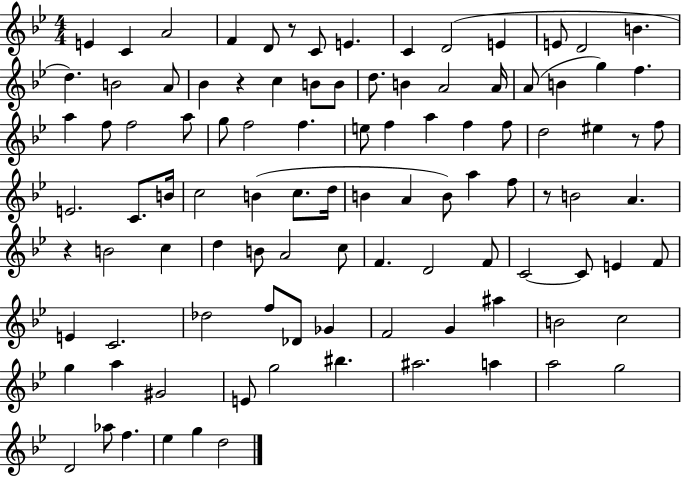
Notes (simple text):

E4/q C4/q A4/h F4/q D4/e R/e C4/e E4/q. C4/q D4/h E4/q E4/e D4/h B4/q. D5/q. B4/h A4/e Bb4/q R/q C5/q B4/e B4/e D5/e. B4/q A4/h A4/s A4/e B4/q G5/q F5/q. A5/q F5/e F5/h A5/e G5/e F5/h F5/q. E5/e F5/q A5/q F5/q F5/e D5/h E#5/q R/e F5/e E4/h. C4/e. B4/s C5/h B4/q C5/e. D5/s B4/q A4/q B4/e A5/q F5/e R/e B4/h A4/q. R/q B4/h C5/q D5/q B4/e A4/h C5/e F4/q. D4/h F4/e C4/h C4/e E4/q F4/e E4/q C4/h. Db5/h F5/e Db4/e Gb4/q F4/h G4/q A#5/q B4/h C5/h G5/q A5/q G#4/h E4/e G5/h B#5/q. A#5/h. A5/q A5/h G5/h D4/h Ab5/e F5/q. Eb5/q G5/q D5/h